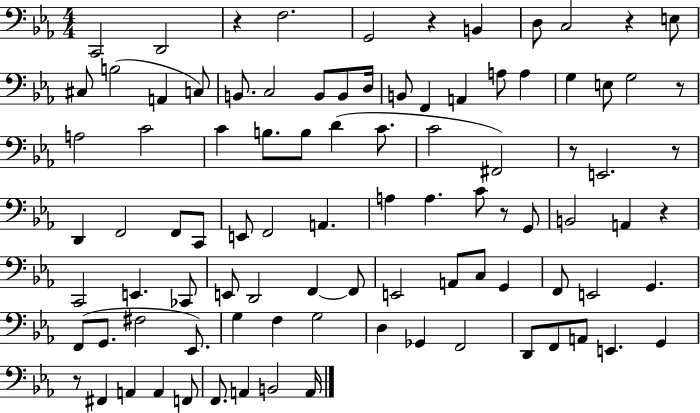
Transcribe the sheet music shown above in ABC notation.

X:1
T:
M:4/4
L:1/8
K:Eb clef=bass
C,,4 D,,4 | z2 F,6 | G,,4 z2 =B,,2 | D, C,4 z2 =E, |
^C, (=B,4 =A,,2 =C,) | =B,,3/2 C,4 =B,, =B,, D,/2 | =B,, F,,2 =A,,2 =A, =A,2 | G,2 =E, G,4 z |
=A,4 C4 | C2 =B,3/2 =B, (D2 C3/2 | C4 ^F,,4) | z =E,,6 z |
D,,2 F,,4 F,, C,, | =E,, F,,4 =A,,3 | =A,2 =A,3 C z G,, | =B,,4 =A,,2 z2 |
C,,4 =E,,3 _C,, | =E,, D,,4 F,,2- F,, | =E,,4 =A,, C, G,,2 | F,, =E,,4 G,,3 |
(F,, G,,3/2 ^F,4 E,,3/2) | G,2 F,2 G,4 | D,2 _G,,2 F,,4 | D,, F,, =A,, =E,,3 G,,2 |
z ^F,,2 =A,,2 =A,,2 =F,, | F,,3/2 =A,,2 =B,,4 =A,,/2 |]